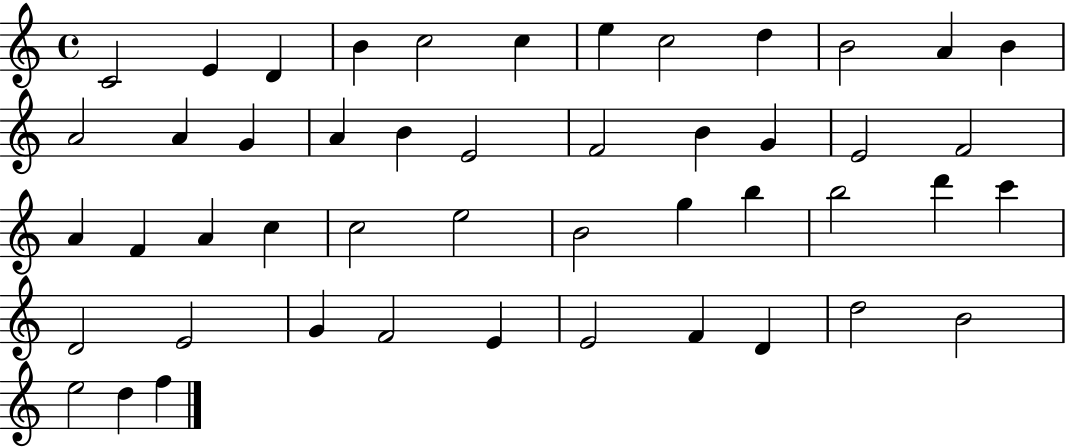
C4/h E4/q D4/q B4/q C5/h C5/q E5/q C5/h D5/q B4/h A4/q B4/q A4/h A4/q G4/q A4/q B4/q E4/h F4/h B4/q G4/q E4/h F4/h A4/q F4/q A4/q C5/q C5/h E5/h B4/h G5/q B5/q B5/h D6/q C6/q D4/h E4/h G4/q F4/h E4/q E4/h F4/q D4/q D5/h B4/h E5/h D5/q F5/q